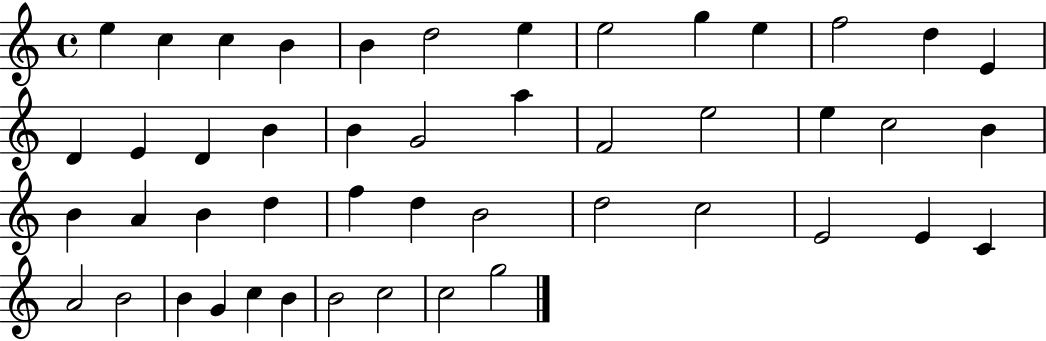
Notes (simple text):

E5/q C5/q C5/q B4/q B4/q D5/h E5/q E5/h G5/q E5/q F5/h D5/q E4/q D4/q E4/q D4/q B4/q B4/q G4/h A5/q F4/h E5/h E5/q C5/h B4/q B4/q A4/q B4/q D5/q F5/q D5/q B4/h D5/h C5/h E4/h E4/q C4/q A4/h B4/h B4/q G4/q C5/q B4/q B4/h C5/h C5/h G5/h